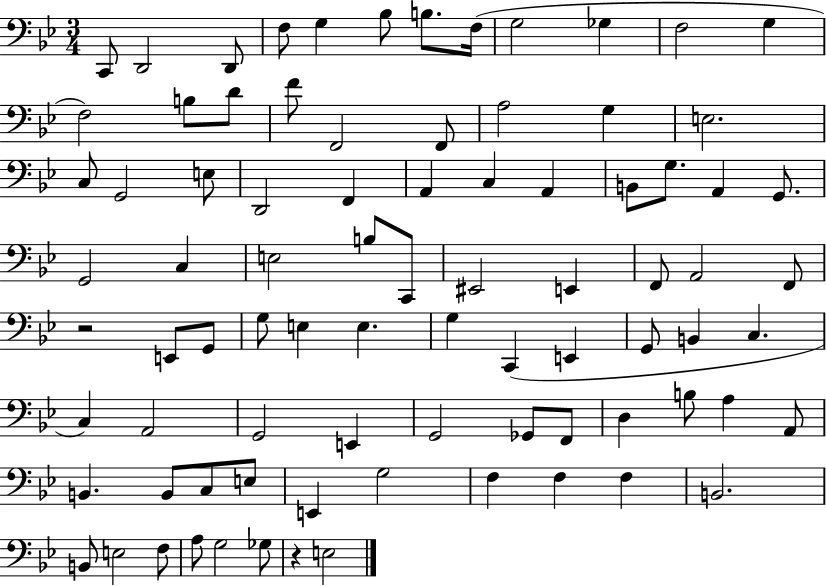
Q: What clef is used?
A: bass